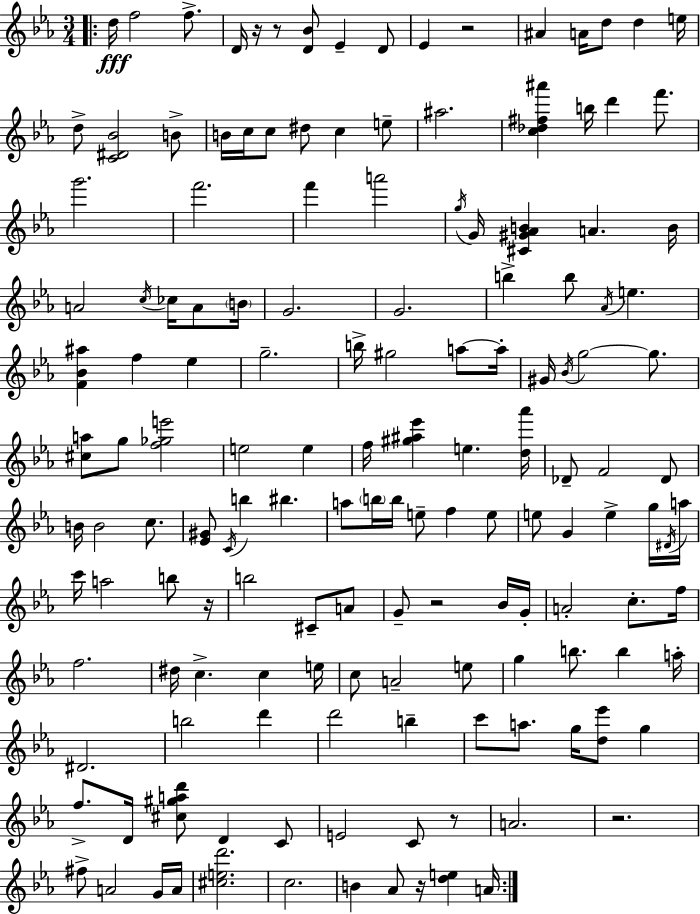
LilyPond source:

{
  \clef treble
  \numericTimeSignature
  \time 3/4
  \key c \minor
  \repeat volta 2 { \bar ".|:" d''16\fff f''2 f''8.-> | d'16 r16 r8 <d' bes'>8 ees'4-- d'8 | ees'4 r2 | ais'4 a'16 d''8 d''4 e''16 | \break d''8-> <c' dis' bes'>2 b'8-> | b'16 c''16 c''8 dis''8 c''4 e''8-- | ais''2. | <c'' des'' fis'' ais'''>4 b''16 d'''4 f'''8. | \break g'''2. | f'''2. | f'''4 a'''2 | \acciaccatura { g''16 } g'16 <cis' gis' aes' b'>4 a'4. b'16 | \break a'2 \acciaccatura { c''16 } ces''16 a'8 \parenthesize b'16 | g'2. | g'2. | b''4-> b''8 \acciaccatura { aes'16 } e''4. | \break <f' bes' ais''>4 f''4 ees''4 | g''2.-- | b''16-> gis''2 a''8~ a''16-. | gis'16 \acciaccatura { bes'16 } g''2~ g''8. | \break <cis'' a''>8 g''8 <f'' ges'' e'''>2 | e''2 e''4 | f''16 <gis'' ais'' ees'''>4 e''4. <d'' aes'''>16 | des'8-- f'2 des'8 | \break b'16 b'2 c''8. | <ees' gis'>8 \acciaccatura { c'16 } b''4 bis''4. | a''8 \parenthesize b''16 b''16 e''8-- f''4 e''8 | e''8 g'4 e''4-> g''16 \acciaccatura { dis'16 } a''16 | \break c'''16 a''2 b''8 r16 | b''2 cis'8-- a'8 | g'8-- r2 bes'16 g'16-. | a'2-. c''8.-. f''16 | \break f''2. | dis''16 c''4.-> c''4 e''16 | c''8 a'2-- e''8 | g''4 b''8. b''4 a''16-. | \break dis'2. | b''2 d'''4 | d'''2 b''4-- | c'''8 a''8. g''16 <d'' ees'''>8 g''4 | \break f''8.-> d'16 <cis'' gis'' a'' d'''>8 d'4 c'8 | e'2 c'8 r8 | a'2. | r2. | \break fis''8-> a'2 g'16 a'16 | <cis'' e'' d'''>2. | c''2. | b'4 aes'8 r16 <d'' e''>4 a'16 | \break }
}